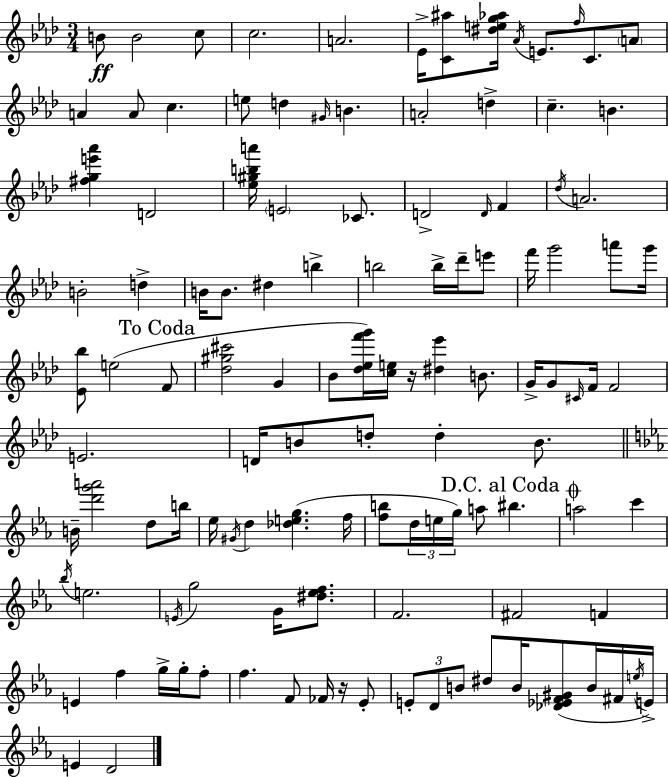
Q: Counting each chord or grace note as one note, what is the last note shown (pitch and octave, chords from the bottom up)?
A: D4